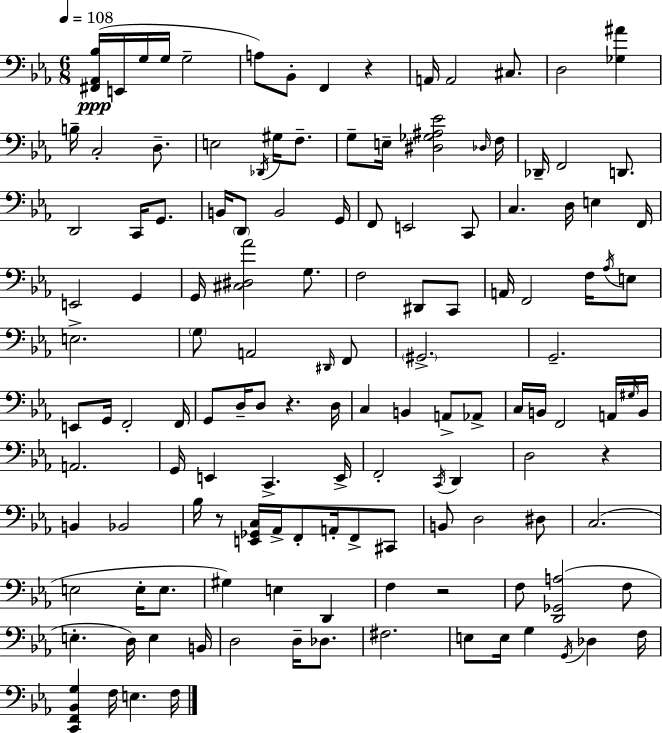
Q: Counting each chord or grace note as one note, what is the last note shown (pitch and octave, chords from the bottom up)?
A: F3